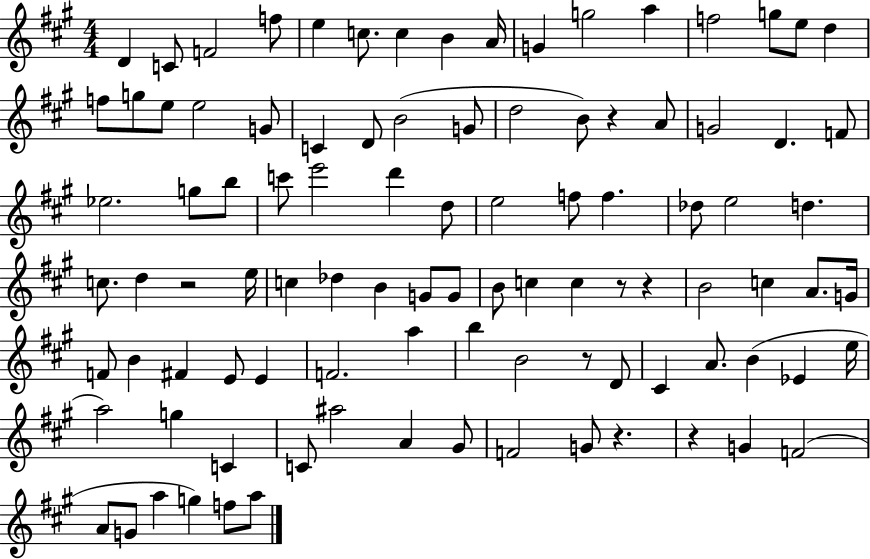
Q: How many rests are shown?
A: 7